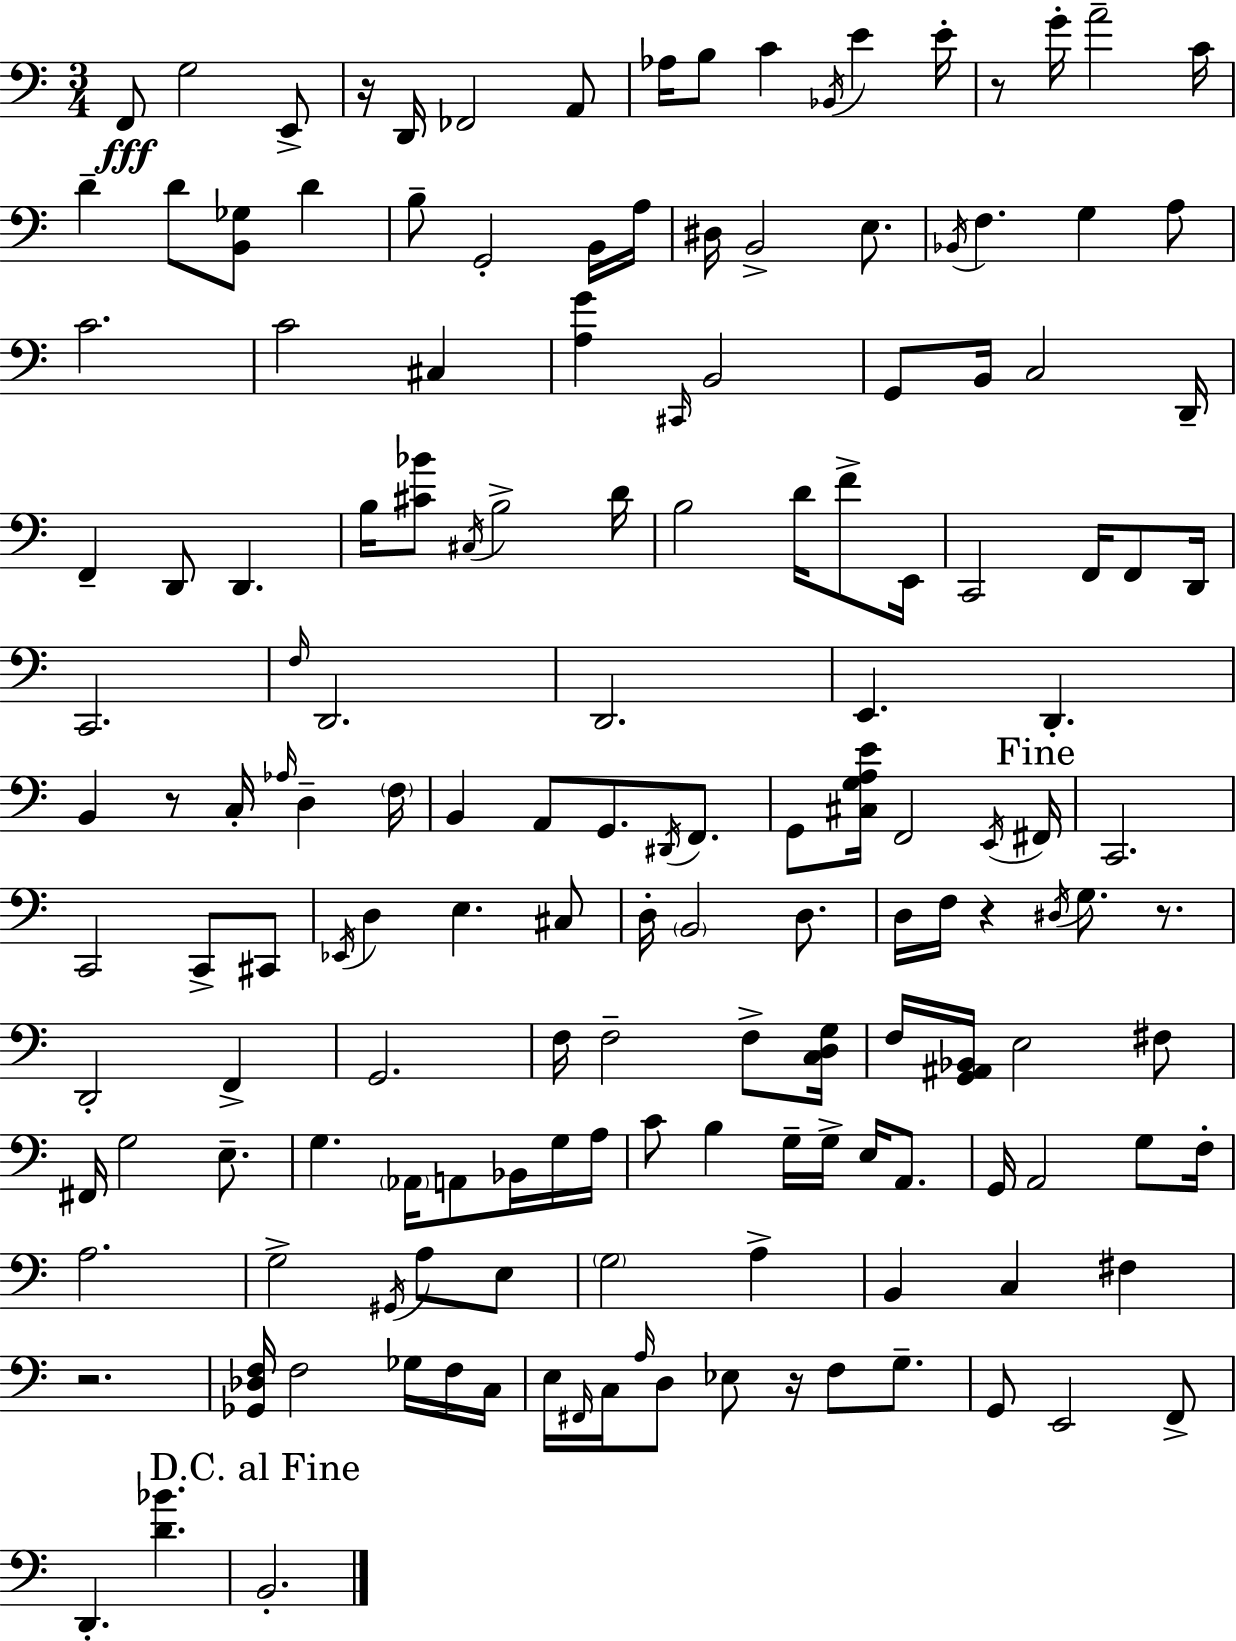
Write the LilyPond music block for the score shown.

{
  \clef bass
  \numericTimeSignature
  \time 3/4
  \key a \minor
  f,8\fff g2 e,8-> | r16 d,16 fes,2 a,8 | aes16 b8 c'4 \acciaccatura { bes,16 } e'4 e'16-. | r8 g'16-. a'2-- c'16 | \break d'4-- d'8 <b, ges>8 d'4 | b8-- g,2-. b,16 a16 | dis16 b,2-> e8. | \acciaccatura { bes,16 } f4. g4 a8 | \break c'2. | c'2 cis4 | <a g'>4 \grace { cis,16 } b,2 | g,8 b,16 c2 d,16-- | \break f,4-- d,8 d,4. | b16 <cis' bes'>8 \acciaccatura { cis16 } b2-> d'16 | b2 d'16 f'8-> e,16 | c,2 f,16 f,8 d,16 | \break c,2. | \grace { f16 } d,2. | d,2. | e,4. d,4.-. | \break b,4 r8 c16-. \grace { aes16 } d4-- \parenthesize f16 | b,4 a,8 g,8. \acciaccatura { dis,16 } f,8. | g,8 <cis g a e'>16 f,2 \acciaccatura { e,16 } fis,16 | \once \override Score.RehearsalMark.break-visibility = #begin-of-line-invisible \once \override Score.RehearsalMark.self-alignment-X = #RIGHT \mark "Fine" c,2. | \break c,2 c,8-> cis,8 | \acciaccatura { ees,16 } d4 e4. cis8 | d16-. \parenthesize b,2 d8. | d16 f16 r4 \acciaccatura { dis16 } g8. r8. | \break d,2-. f,4-> | g,2. | f16 f2-- f8-> <c d g>16 | f16 <g, ais, bes,>16 e2 fis8 | \break fis,16 g2 e8.-- | g4. \parenthesize aes,16 a,8 bes,16 g16 a16 | c'8 b4 g16-- g16-> e16 a,8. | g,16 a,2 g8 f16-. | \break a2. | g2-> \acciaccatura { gis,16 } a8 e8 | \parenthesize g2 a4-> | b,4 c4 fis4 | \break r2. | <ges, des f>16 f2 ges16 f16 c16 | e16 \grace { fis,16 } c16 \grace { a16 } d8 ees8 r16 f8 g8.-- | g,8 e,2 f,8-> | \break d,4.-. <d' bes'>4. | b,2.-. | \once \override Score.RehearsalMark.break-visibility = #begin-of-line-invisible \once \override Score.RehearsalMark.self-alignment-X = #RIGHT \mark "D.C. al Fine" \bar "|."
}